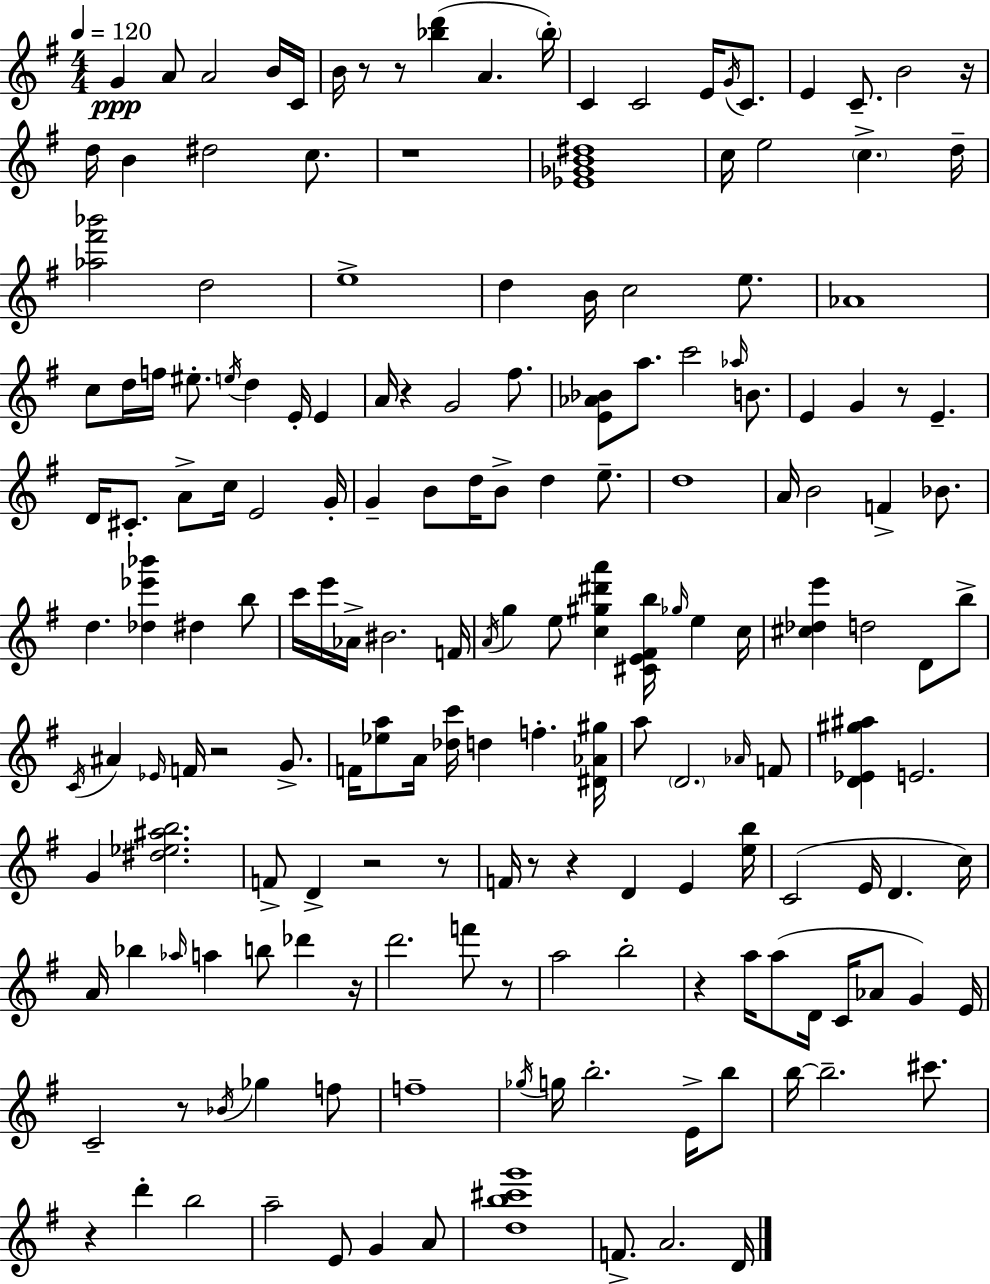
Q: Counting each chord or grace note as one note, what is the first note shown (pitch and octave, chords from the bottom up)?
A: G4